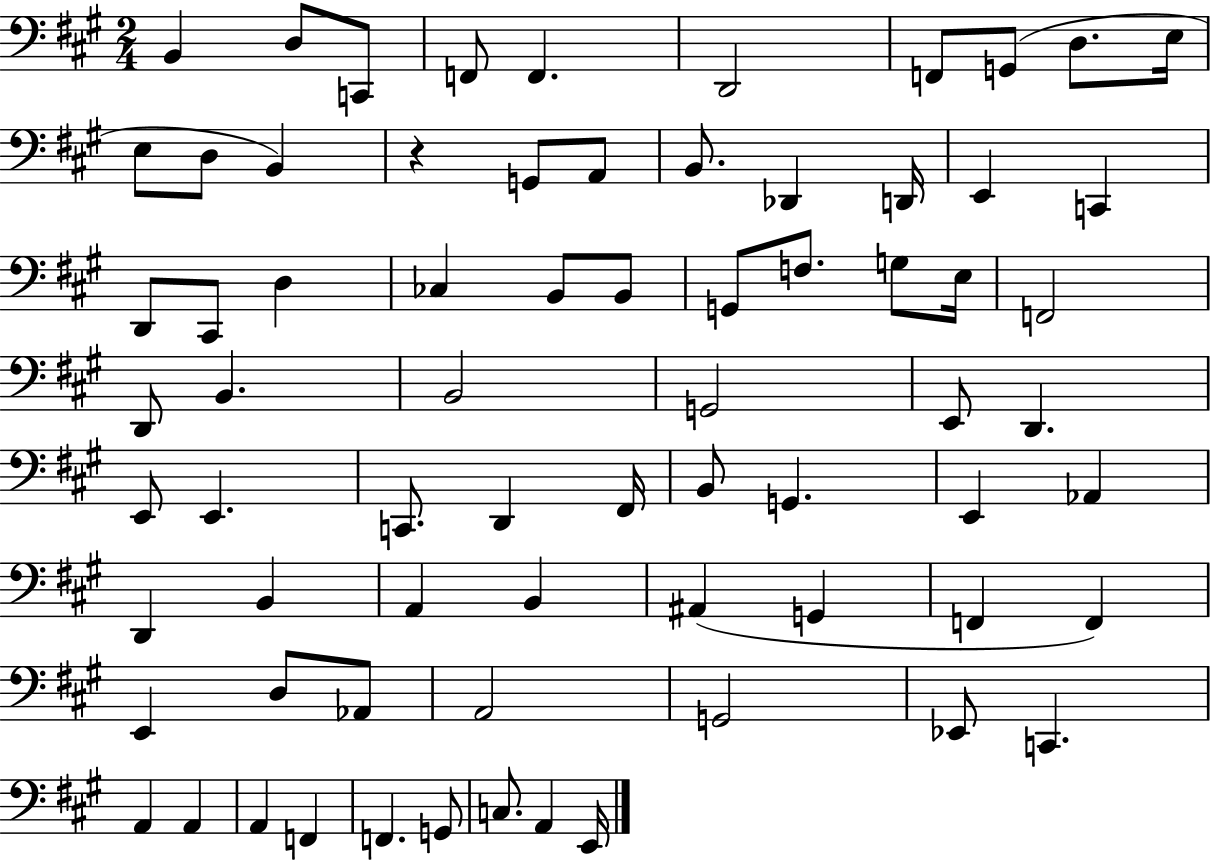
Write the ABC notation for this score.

X:1
T:
M:2/4
L:1/8
K:A clef=bass
B,,2 D, =C,, | =F,, =F,,3 | D,,4 | =F,, (=G,, D,3/2 E,/2 |
E, D, B,,2) | z2 =G,, A,, | B,,3/2 _D,,2 =D,,/2 | E,,2 =C,,2 |
D,, C,, D,2 | _C,2 B,, B,, | =G,, =F,3/2 =G, E,/2 | =F,,4 |
D,, B,,3 | B,,4 | =G,,4 | E,, D,,3 |
E,, E,,3 | =C,,3/2 D,,2 F,,/2 | B,, =G,,3 | E,,2 _A,,2 |
D,,2 B,,2 | A,,2 B,,2 | (^A,,2 =G,,2 | =F,,2 =F,,2) |
E,,2 D, _A,, | A,,4 | =G,,4 | _E,, =C,,3 |
A,,2 A,,2 | A,,2 =F,,2 | =F,,3 =G,, | =C,3/2 A,,2 E,,/2 |]